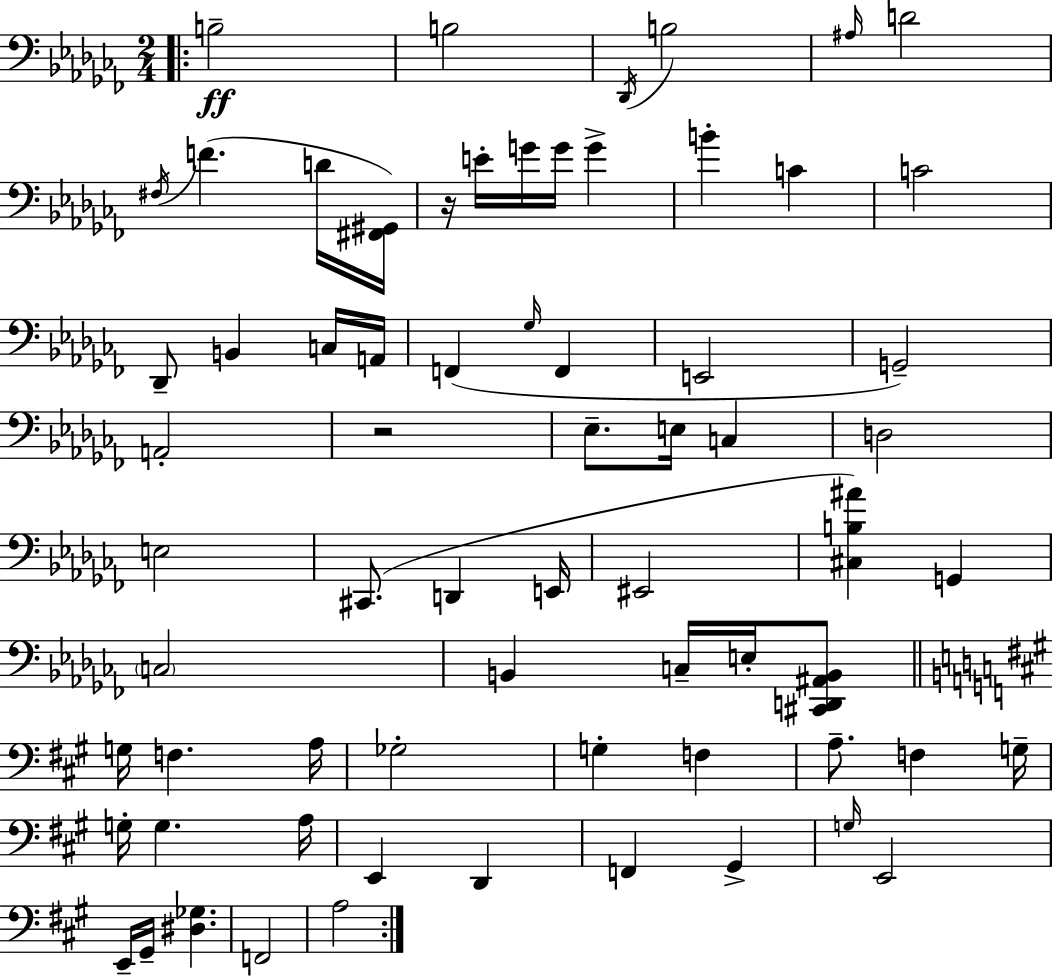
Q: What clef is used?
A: bass